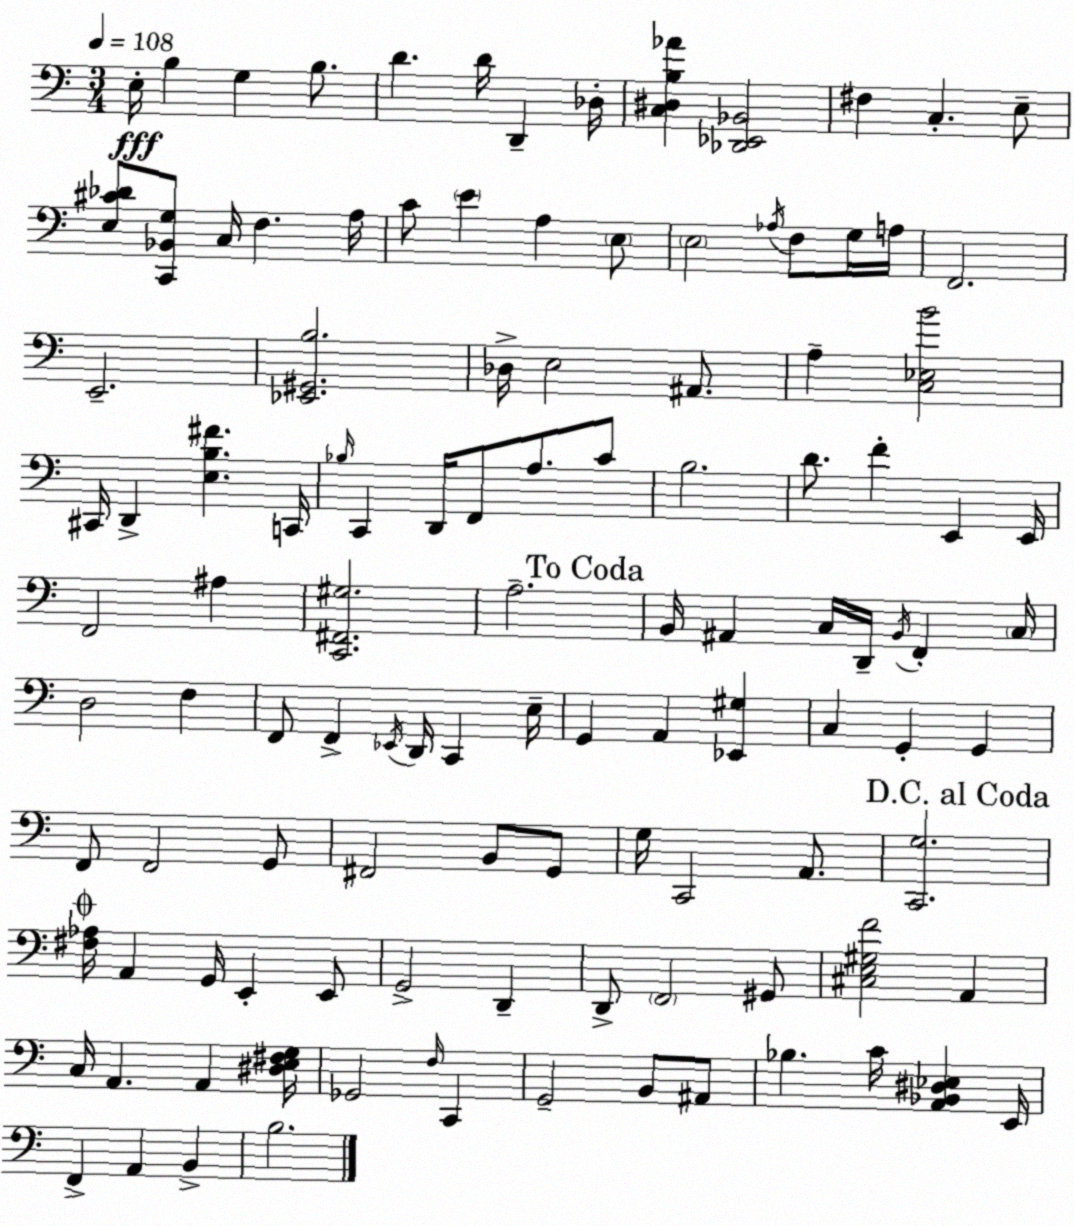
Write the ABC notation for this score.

X:1
T:
M:3/4
L:1/8
Q:1/4=108
K:C clef=bass
!fff!.E,/2 B,2 G,2 B,3/2 | D3 D/2 !tenuto!D,,2 ._D,/2 | [C,^D,B,_A]2 [_D,,_E,,_B,,]4 | ^F,2 .C,3 !tenuto!E, |
[E,^C_D] [=C,,_B,,G,] =C,/2 F,3 A,/2 | C E2 A,2 E, | E,4 {/_A,/2} F, G,/2 =A,/2 | F,,6 |
!tenuto!E,,6 | [_E,,^G,,B,]6 | !accent!_D,/2 E,4 ^A,,3/2 | !tenuto!A,2 [C,_E,B]4 |
^C,,/2 !accent!D,,2 [E,B,^F]3 =C,,/2 | {_B,/2} C,,2 D,,/2 F,, A,3/2 C | B,6 | D3/2 .F2 E,,2 E,,/2 |
F,,4 ^A,2 | [C,,^F,,^G,]6 | !tenuto!A,6 "^To Coda"| B,,/2 ^A,,2 C,/2 !tenuto!D,,/2 {/B,,/2} .F,,2 C,/2 |
D,4 F,2 | F,, !accent!F,,2 {/_E,,/2} D,,/2 C,,2 !tenuto!=E,/2 | G,,2 A,,2 [_E,,^G,]2 | C,2 .G,,2 G,,2 |
F,, F,,4 G,, | ^F,,4 B,, G,, | G,/2 C,,4 A,,3/2 | [C,,G,]6 "^D.C. al Coda"|
!coda![^F,_A,]/2 =A,,2 G,,/2 .E,,2 E,, | !accent!G,,4 !tenuto!D,,2 | !accent!D,, F,,4 ^G,, | [^C,E,^G,F]4 A,,2 |
C,/2 A,,3 A,,2 [^D,E,^F,G,]/2 | _G,,4 {F,/2} C,,2 | !tenuto!G,,4 B,, ^A,, | _B,3 C/2 [A,,_B,,^D,_E,]2 =E,,/2 |
!accent!F,,2 A,,2 !accent!B,,2 | B,6 |]